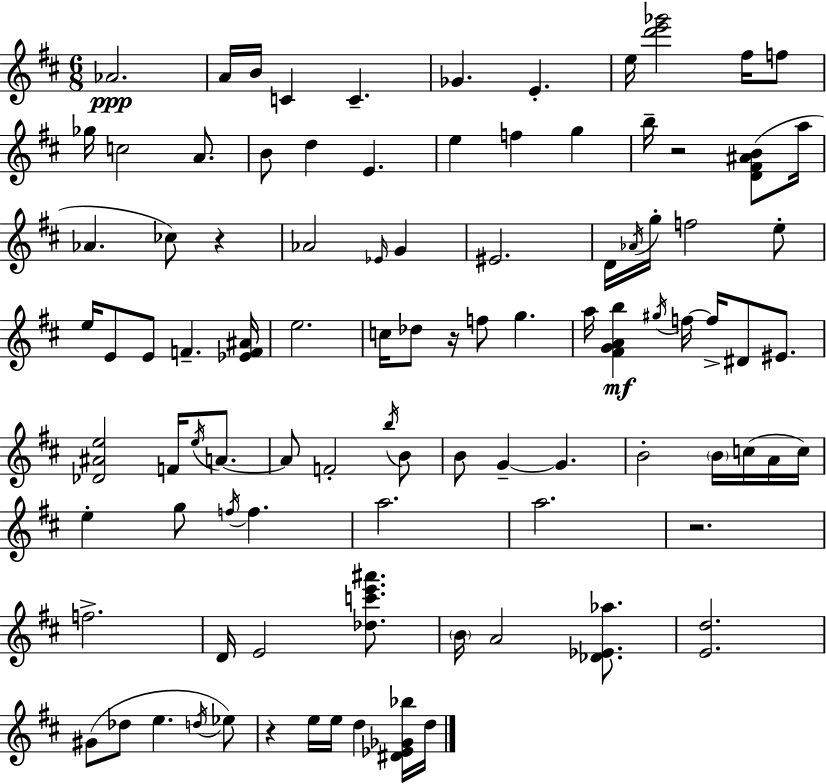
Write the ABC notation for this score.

X:1
T:
M:6/8
L:1/8
K:D
!ppp!_A6 | A/2 B/2 =C2 !tenuto!=C3 | _G3 .E3 | e/2 [d'e'_g']4 f/2 =f |
_g/2 =c4 A3/2 | B d2 E3 | e2 =f2 g2 | !tenuto!b/2 z4 ([DF^AB] =a/2 |
_A3 _c) z2 | _A4 {_E/2} G2 | ^E6 | D/2 {/_A/2} .g/2 =f4 .e |
e/2 E E !tenuto!=F3 [_E=F^A]/2 | e6 | =c/2 _d z/2 =f g3 | a/2 !mf![FGAb]2 {/^g/2} =f/2- !accent!=f/2 ^D ^E3/2 |
[_D^Ae]4 =F/2 {/e/2} =A3/2- | A .=F4 {/b/2} B | B !tenuto!G2- G3 | .B4 B/2 (=c/2 A/2 =c/2) |
.e2 g {/=f/2} =f3 | a6 | a6 | z6 |
!accent!=f6 | D/2 E4 [_d=c'e'^a']3/2 | B/2 A4 [_D_E_a]3/2 | [Ed]6 |
(^G _d e3 {/=d/2} _e) | z2 e/2 e/2 d2 [^D_E_G_b]/2 =d/2 |]